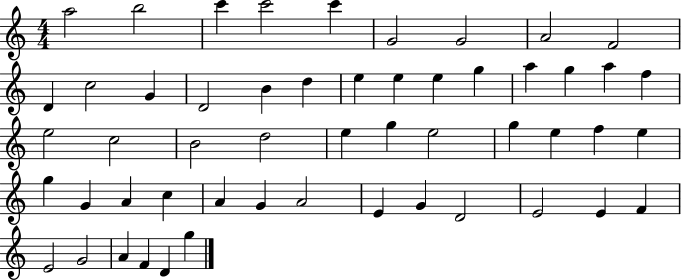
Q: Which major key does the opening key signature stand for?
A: C major